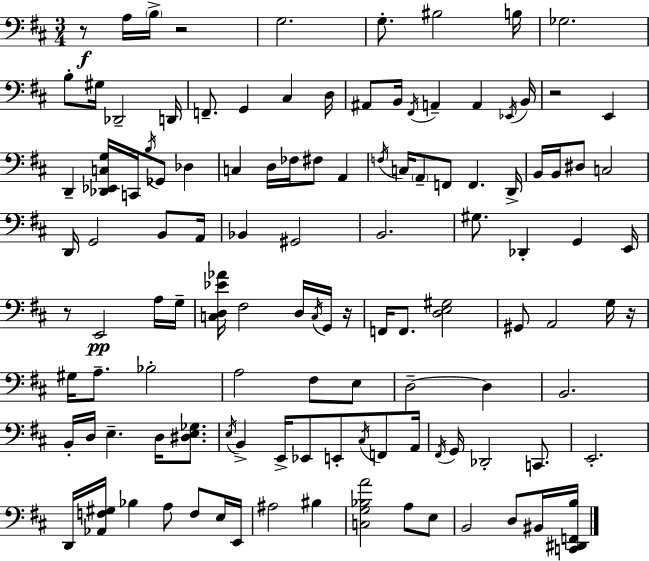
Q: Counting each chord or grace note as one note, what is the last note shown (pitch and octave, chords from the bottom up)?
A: [C2,D#2,F2,B3]